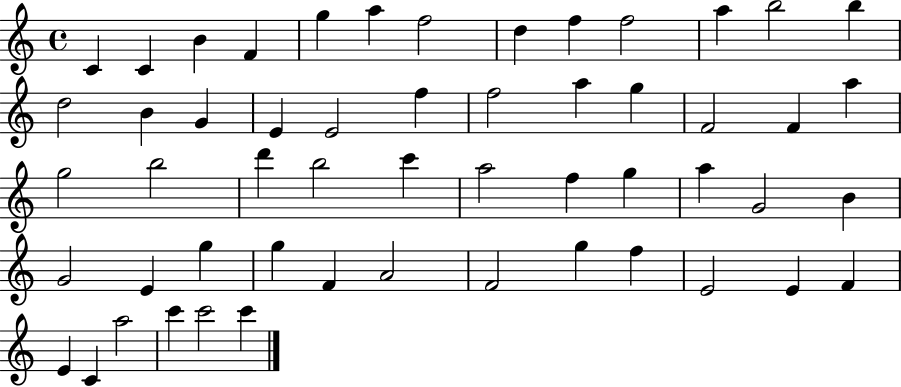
X:1
T:
M:C
L:1/8
K:C
C2 C2 B2 F2 | g2 a2 f4 | d2 f2 f4 | a2 b4 b2 |
d4 B2 G2 | E2 E4 f2 | f4 a2 g2 | F4 F2 a2 |
g4 b4 | d'2 b4 c'2 | a4 f2 g2 | a2 G4 B2 |
G4 E2 g2 | g2 F2 A4 | F4 g2 f2 | E4 E2 F2 |
E2 C2 a4 | c'2 c'4 c'2 |]